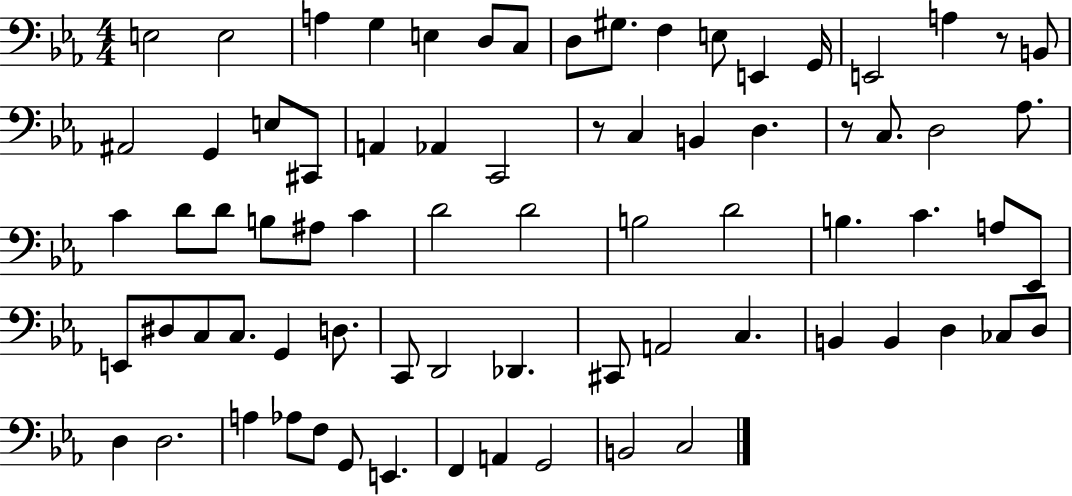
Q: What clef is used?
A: bass